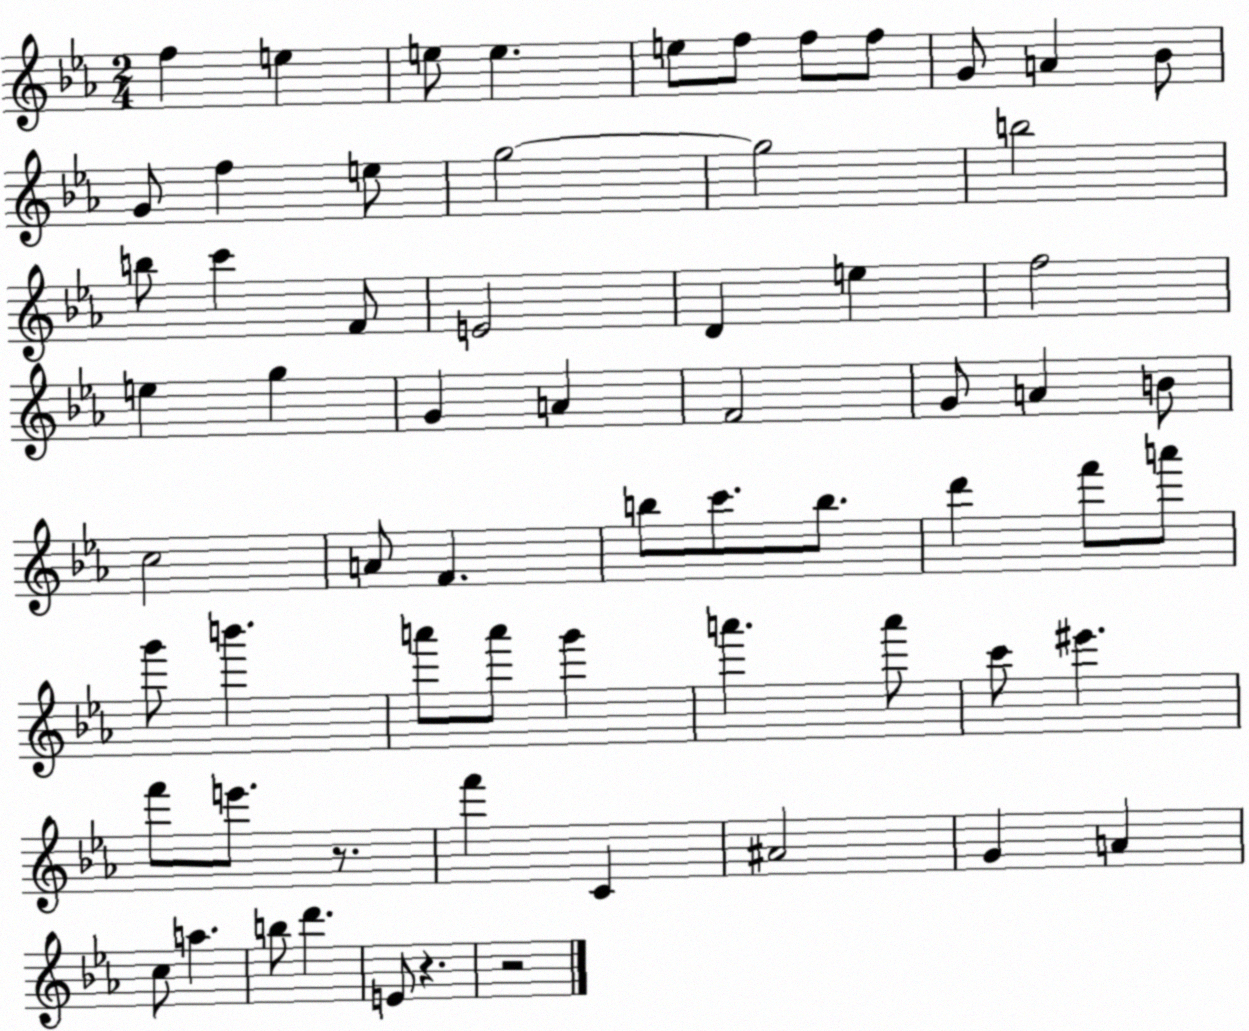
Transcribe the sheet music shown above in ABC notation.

X:1
T:
M:2/4
L:1/8
K:Eb
f2 =e2 | =e =e3 | =e f f f | G =A2 B |
G f2 =e | g4- | g4 | =b4 |
=b c'2 F | =E4 | D2 =e2 | f4 |
=e2 g2 | G2 =A2 | F4 | G =A2 =B |
c4 | =A F3 | =b c'3/2 =b3/2 | d'2 f' =a' |
g' =b'3 | =a' =a' g'2 | =a'3 =a' | c' ^e'3 |
f' =e'3/2 z3/2 | f'2 C2 | ^A4 | G2 =A2 |
c =a3 | =b d'3 | =E z3 | z4 |]